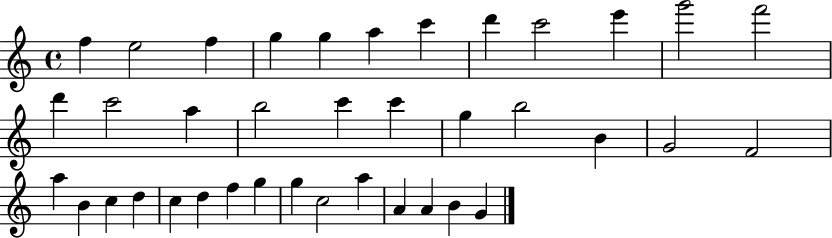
F5/q E5/h F5/q G5/q G5/q A5/q C6/q D6/q C6/h E6/q G6/h F6/h D6/q C6/h A5/q B5/h C6/q C6/q G5/q B5/h B4/q G4/h F4/h A5/q B4/q C5/q D5/q C5/q D5/q F5/q G5/q G5/q C5/h A5/q A4/q A4/q B4/q G4/q